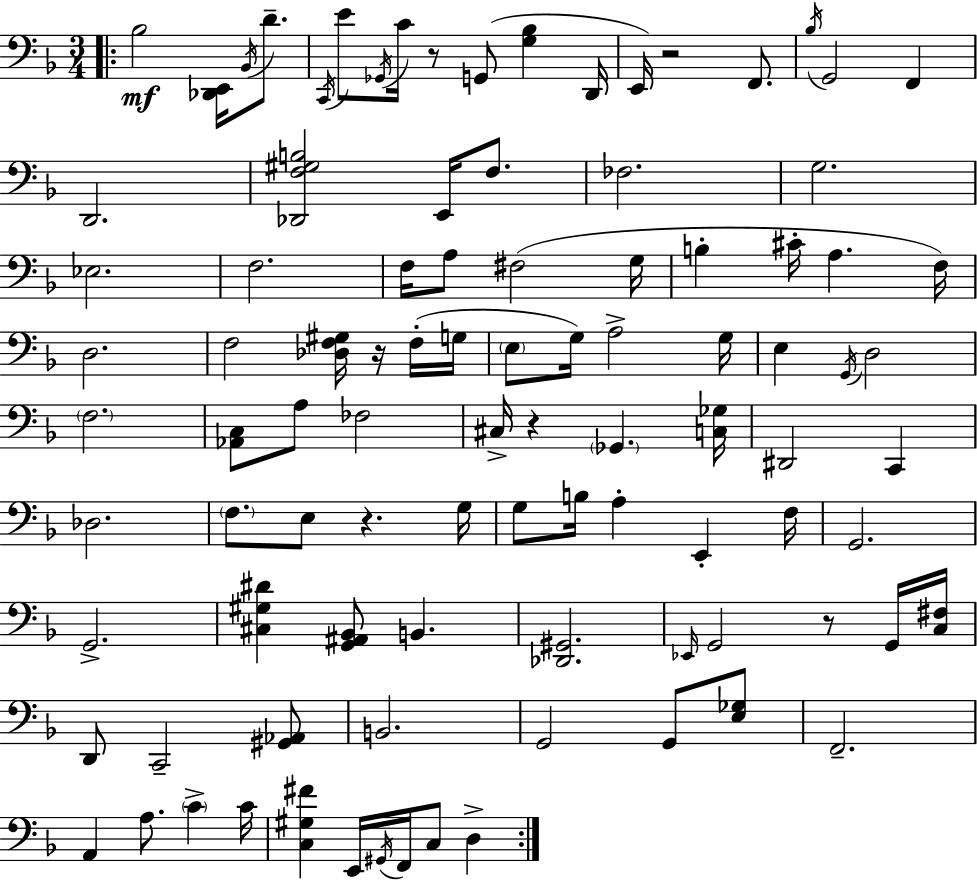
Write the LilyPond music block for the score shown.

{
  \clef bass
  \numericTimeSignature
  \time 3/4
  \key f \major
  \repeat volta 2 { \bar ".|:" bes2\mf <des, e,>16 \acciaccatura { bes,16 } d'8.-- | \acciaccatura { c,16 } e'8 \acciaccatura { ges,16 } c'16 r8 g,8( <g bes>4 d,16 | e,16) r2 f,8. | \acciaccatura { bes16 } g,2 f,4 | \break d,2. | <des, f gis b>2 e,16 f8. | fes2. | g2. | \break ees2. | f2. | f16 a8 fis2( g16 | b4-. cis'16-. a4. f16) | \break d2. | f2 <des f gis>16 r16 f16-.( g16 | \parenthesize e8 g16) a2-> g16 | e4 \acciaccatura { g,16 } d2 | \break \parenthesize f2. | <aes, c>8 a8 fes2 | cis16-> r4 \parenthesize ges,4. <c ges>16 | dis,2 c,4 | \break des2. | \parenthesize f8. e8 r4. g16 | g8 b16 a4-. e,4-. f16 | g,2. | \break g,2.-> | <cis gis dis'>4 <g, ais, bes,>8 b,4. | <des, gis,>2. | \grace { ees,16 } g,2 r8 g,16 <c fis>16 | \break d,8 c,2-- <gis, aes,>8 | b,2. | g,2 g,8 <e ges>8 | f,2.-- | \break a,4 a8. \parenthesize c'4-> c'16 | <c gis fis'>4 e,16 \acciaccatura { gis,16 } f,16 c8 d4-> | }
}